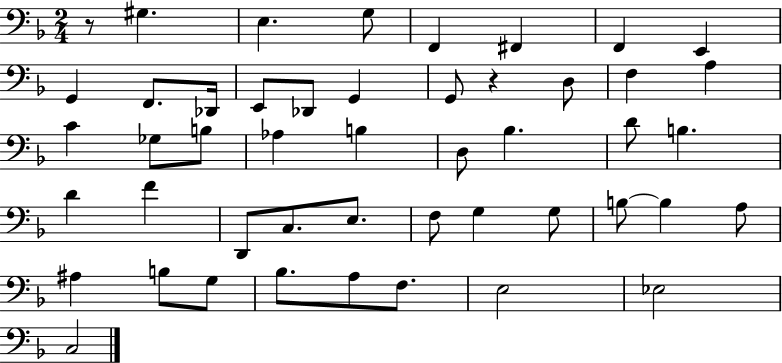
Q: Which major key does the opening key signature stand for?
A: F major